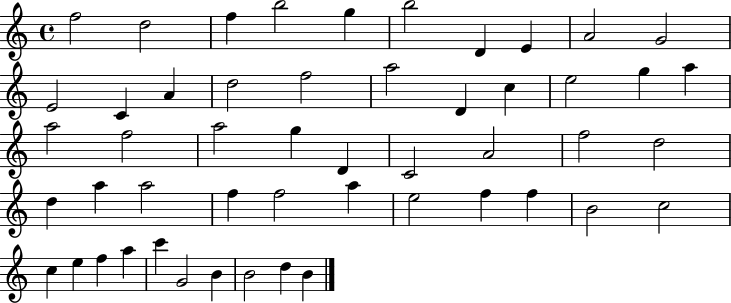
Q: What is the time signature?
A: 4/4